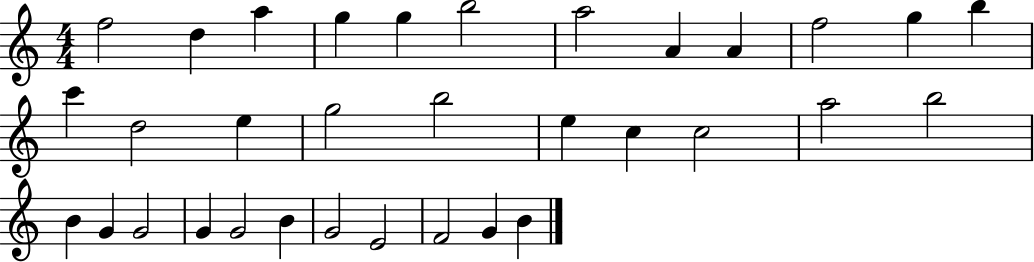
X:1
T:
M:4/4
L:1/8
K:C
f4 d2 a2 | g2 g2 b4 | a4 A2 A2 | f4 g2 b2 |
c'2 d4 e2 | g4 b4 | e2 c2 c4 | a4 b4 |
B2 G2 G4 | G2 G4 B2 | G4 E4 | F4 G2 B2 |]